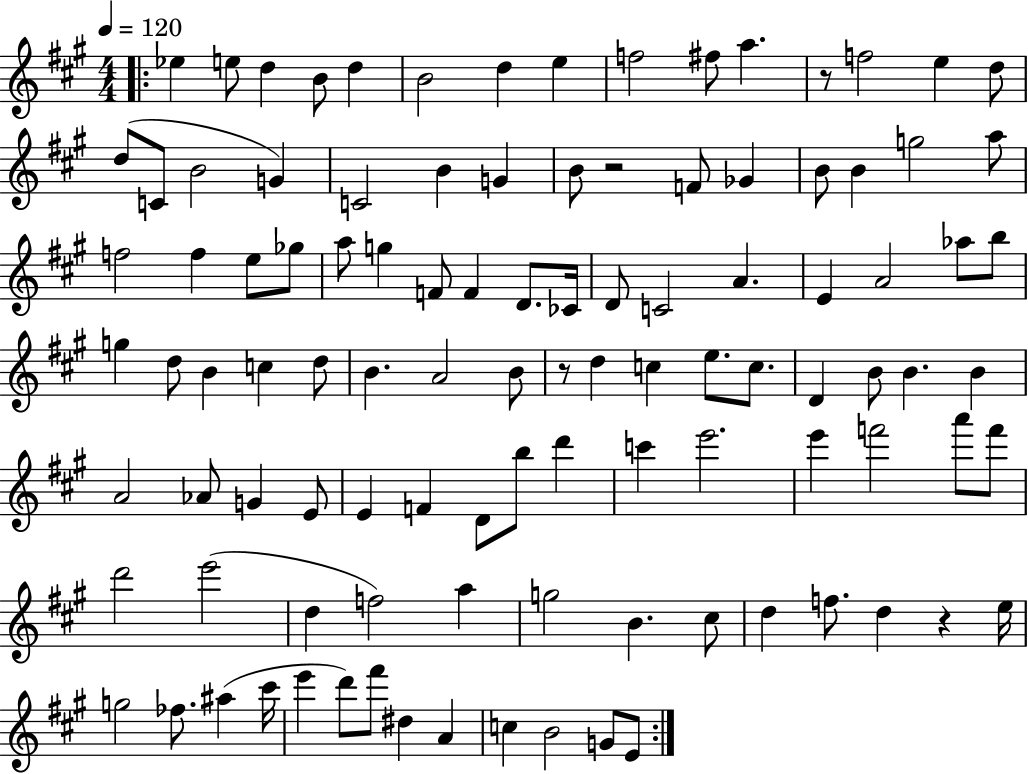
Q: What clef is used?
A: treble